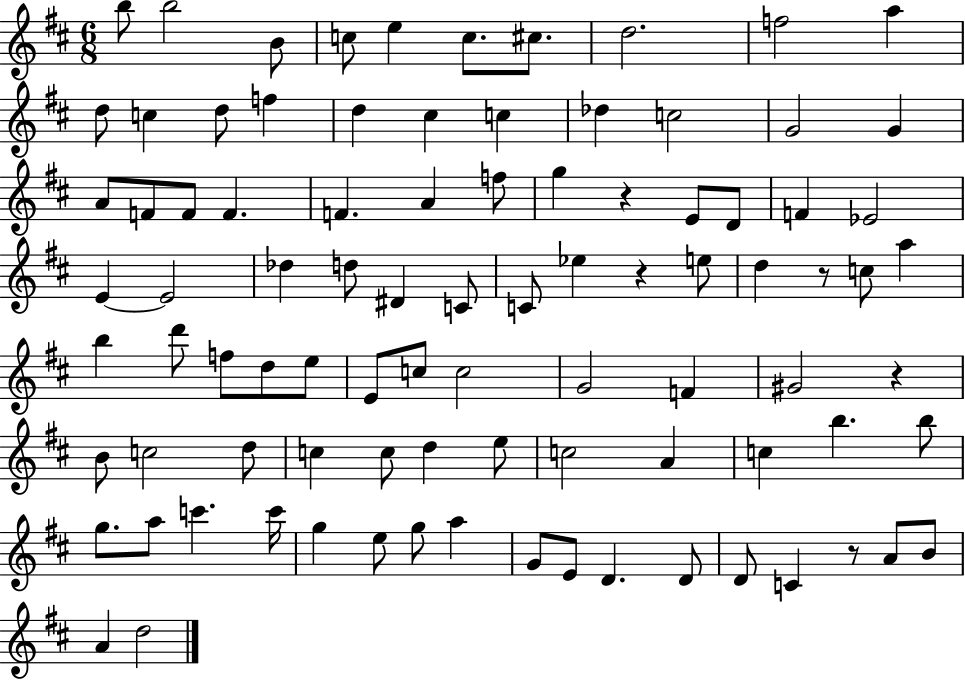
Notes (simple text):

B5/e B5/h B4/e C5/e E5/q C5/e. C#5/e. D5/h. F5/h A5/q D5/e C5/q D5/e F5/q D5/q C#5/q C5/q Db5/q C5/h G4/h G4/q A4/e F4/e F4/e F4/q. F4/q. A4/q F5/e G5/q R/q E4/e D4/e F4/q Eb4/h E4/q E4/h Db5/q D5/e D#4/q C4/e C4/e Eb5/q R/q E5/e D5/q R/e C5/e A5/q B5/q D6/e F5/e D5/e E5/e E4/e C5/e C5/h G4/h F4/q G#4/h R/q B4/e C5/h D5/e C5/q C5/e D5/q E5/e C5/h A4/q C5/q B5/q. B5/e G5/e. A5/e C6/q. C6/s G5/q E5/e G5/e A5/q G4/e E4/e D4/q. D4/e D4/e C4/q R/e A4/e B4/e A4/q D5/h